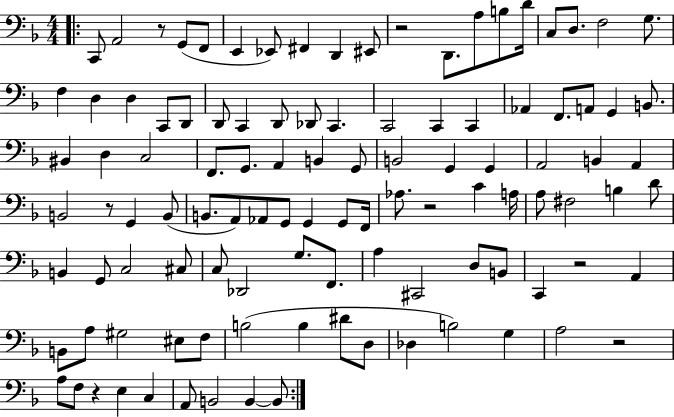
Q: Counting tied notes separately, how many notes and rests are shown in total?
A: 108